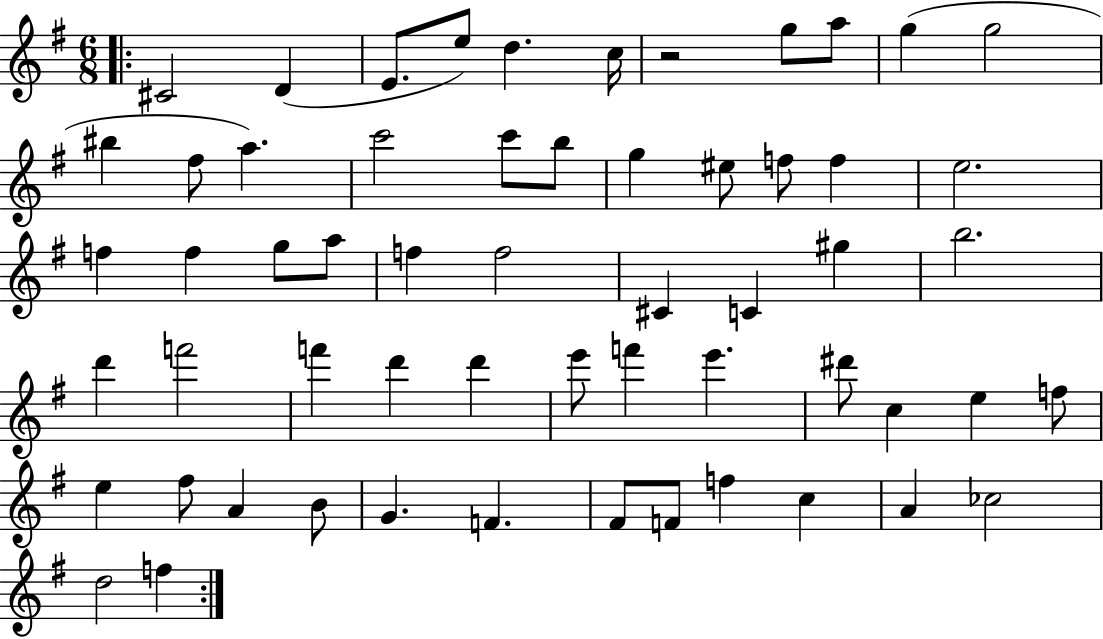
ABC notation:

X:1
T:
M:6/8
L:1/8
K:G
|: ^C4 (D2 | E3/2 e) d3 c/2 | z4 g a | (g2 g4 |
^b2 f a3) | c'4 c' b | g2 ^e =f =f2 | e6 |
=f2 =f2 g a | =f2 =f4 | ^C2 =C2 ^g2 | b6 |
d'2 =f'4 | =f'2 d'2 d'2 | e' =f'2 e'3 | ^d' c2 e2 =f |
e2 f A2 B | G3 =F3 | F =F =f2 c2 | A2 _c4 |
d4 =f2 :|